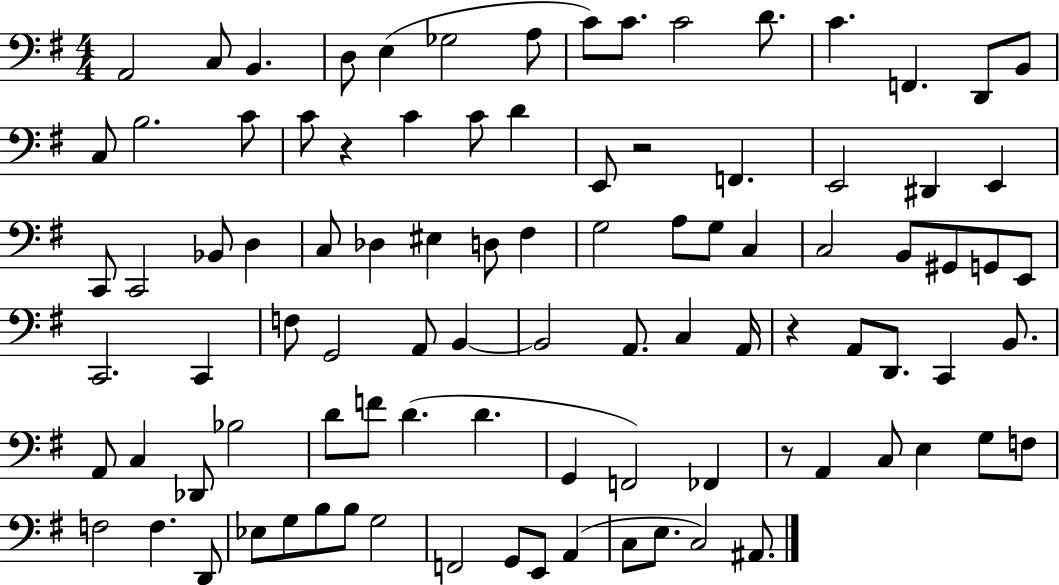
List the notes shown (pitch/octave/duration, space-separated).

A2/h C3/e B2/q. D3/e E3/q Gb3/h A3/e C4/e C4/e. C4/h D4/e. C4/q. F2/q. D2/e B2/e C3/e B3/h. C4/e C4/e R/q C4/q C4/e D4/q E2/e R/h F2/q. E2/h D#2/q E2/q C2/e C2/h Bb2/e D3/q C3/e Db3/q E#3/q D3/e F#3/q G3/h A3/e G3/e C3/q C3/h B2/e G#2/e G2/e E2/e C2/h. C2/q F3/e G2/h A2/e B2/q B2/h A2/e. C3/q A2/s R/q A2/e D2/e. C2/q B2/e. A2/e C3/q Db2/e Bb3/h D4/e F4/e D4/q. D4/q. G2/q F2/h Fb2/q R/e A2/q C3/e E3/q G3/e F3/e F3/h F3/q. D2/e Eb3/e G3/e B3/e B3/e G3/h F2/h G2/e E2/e A2/q C3/e E3/e. C3/h A#2/e.